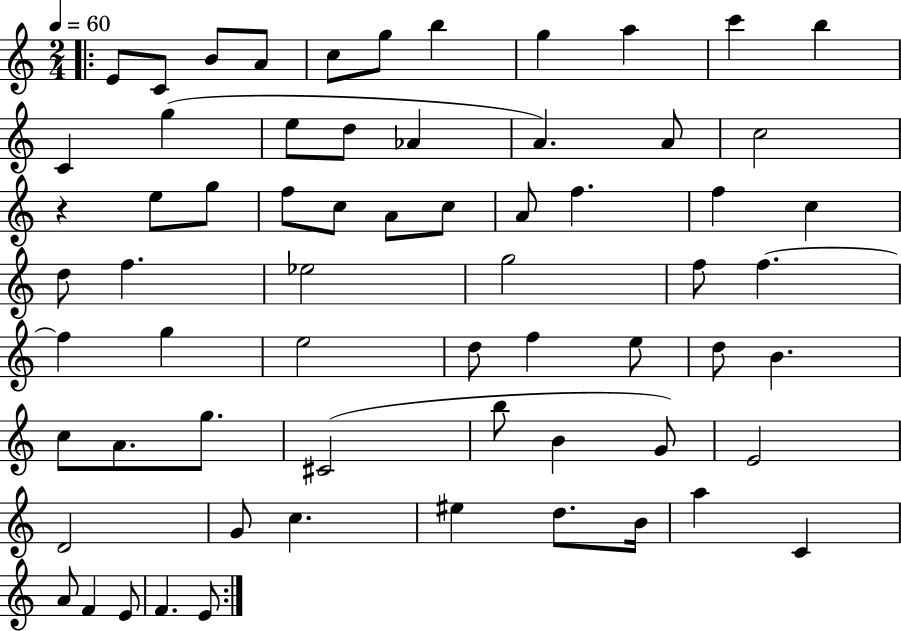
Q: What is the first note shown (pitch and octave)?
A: E4